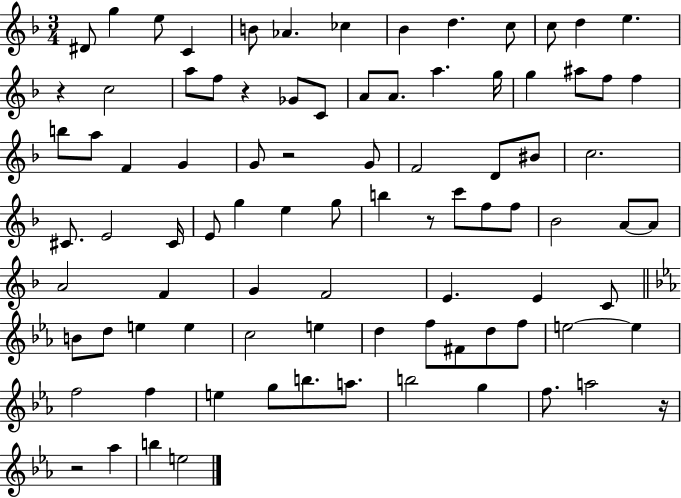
{
  \clef treble
  \numericTimeSignature
  \time 3/4
  \key f \major
  dis'8 g''4 e''8 c'4 | b'8 aes'4. ces''4 | bes'4 d''4. c''8 | c''8 d''4 e''4. | \break r4 c''2 | a''8 f''8 r4 ges'8 c'8 | a'8 a'8. a''4. g''16 | g''4 ais''8 f''8 f''4 | \break b''8 a''8 f'4 g'4 | g'8 r2 g'8 | f'2 d'8 bis'8 | c''2. | \break cis'8. e'2 cis'16 | e'8 g''4 e''4 g''8 | b''4 r8 c'''8 f''8 f''8 | bes'2 a'8~ a'8 | \break a'2 f'4 | g'4 f'2 | e'4. e'4 c'8 | \bar "||" \break \key c \minor b'8 d''8 e''4 e''4 | c''2 e''4 | d''4 f''8 fis'8 d''8 f''8 | e''2~ e''4 | \break f''2 f''4 | e''4 g''8 b''8. a''8. | b''2 g''4 | f''8. a''2 r16 | \break r2 aes''4 | b''4 e''2 | \bar "|."
}